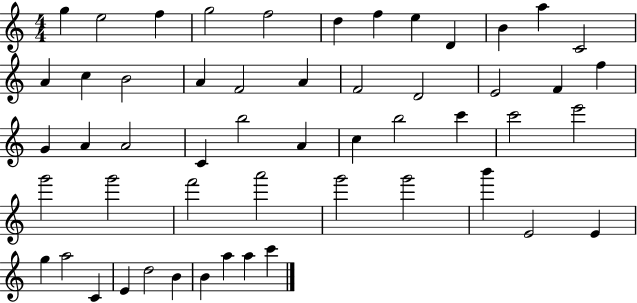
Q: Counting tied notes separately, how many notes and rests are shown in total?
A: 53